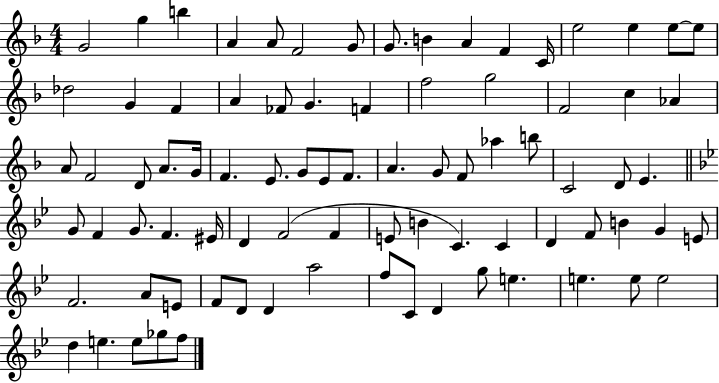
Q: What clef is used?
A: treble